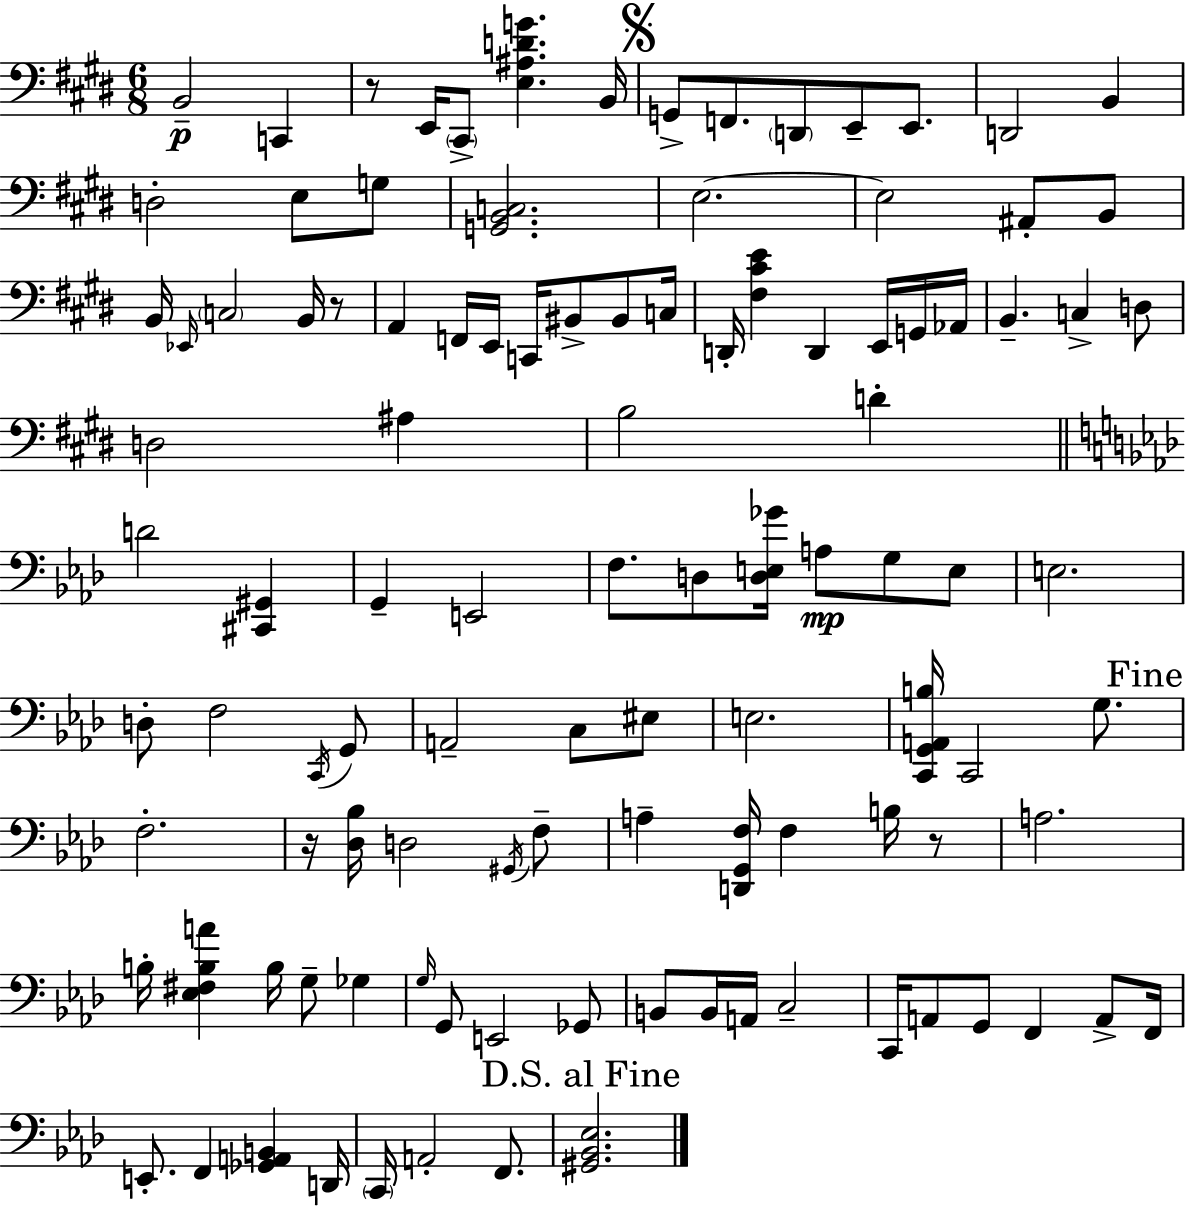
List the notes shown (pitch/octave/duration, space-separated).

B2/h C2/q R/e E2/s C#2/e [E3,A#3,D4,G4]/q. B2/s G2/e F2/e. D2/e E2/e E2/e. D2/h B2/q D3/h E3/e G3/e [G2,B2,C3]/h. E3/h. E3/h A#2/e B2/e B2/s {Eb2/s} C3/h B2/s R/e A2/q F2/s E2/s C2/s B#2/e B#2/e C3/s D2/s [F#3,C#4,E4]/q D2/q E2/s G2/s Ab2/s B2/q. C3/q D3/e D3/h A#3/q B3/h D4/q D4/h [C#2,G#2]/q G2/q E2/h F3/e. D3/e [D3,E3,Gb4]/s A3/e G3/e E3/e E3/h. D3/e F3/h {C2/s} G2/e A2/h C3/e E#3/e E3/h. [C2,G2,A2,B3]/s C2/h G3/e. F3/h. R/s [Db3,Bb3]/s D3/h {G#2/s} F3/e A3/q [D2,G2,F3]/s F3/q B3/s R/e A3/h. B3/s [Eb3,F#3,B3,A4]/q B3/s G3/e Gb3/q {G3/s} G2/e E2/h Gb2/e B2/e B2/s A2/s C3/h C2/s A2/e G2/e F2/q A2/e F2/s E2/e. F2/q [Gb2,A2,B2]/q D2/s C2/s A2/h F2/e. [G#2,Bb2,Eb3]/h.